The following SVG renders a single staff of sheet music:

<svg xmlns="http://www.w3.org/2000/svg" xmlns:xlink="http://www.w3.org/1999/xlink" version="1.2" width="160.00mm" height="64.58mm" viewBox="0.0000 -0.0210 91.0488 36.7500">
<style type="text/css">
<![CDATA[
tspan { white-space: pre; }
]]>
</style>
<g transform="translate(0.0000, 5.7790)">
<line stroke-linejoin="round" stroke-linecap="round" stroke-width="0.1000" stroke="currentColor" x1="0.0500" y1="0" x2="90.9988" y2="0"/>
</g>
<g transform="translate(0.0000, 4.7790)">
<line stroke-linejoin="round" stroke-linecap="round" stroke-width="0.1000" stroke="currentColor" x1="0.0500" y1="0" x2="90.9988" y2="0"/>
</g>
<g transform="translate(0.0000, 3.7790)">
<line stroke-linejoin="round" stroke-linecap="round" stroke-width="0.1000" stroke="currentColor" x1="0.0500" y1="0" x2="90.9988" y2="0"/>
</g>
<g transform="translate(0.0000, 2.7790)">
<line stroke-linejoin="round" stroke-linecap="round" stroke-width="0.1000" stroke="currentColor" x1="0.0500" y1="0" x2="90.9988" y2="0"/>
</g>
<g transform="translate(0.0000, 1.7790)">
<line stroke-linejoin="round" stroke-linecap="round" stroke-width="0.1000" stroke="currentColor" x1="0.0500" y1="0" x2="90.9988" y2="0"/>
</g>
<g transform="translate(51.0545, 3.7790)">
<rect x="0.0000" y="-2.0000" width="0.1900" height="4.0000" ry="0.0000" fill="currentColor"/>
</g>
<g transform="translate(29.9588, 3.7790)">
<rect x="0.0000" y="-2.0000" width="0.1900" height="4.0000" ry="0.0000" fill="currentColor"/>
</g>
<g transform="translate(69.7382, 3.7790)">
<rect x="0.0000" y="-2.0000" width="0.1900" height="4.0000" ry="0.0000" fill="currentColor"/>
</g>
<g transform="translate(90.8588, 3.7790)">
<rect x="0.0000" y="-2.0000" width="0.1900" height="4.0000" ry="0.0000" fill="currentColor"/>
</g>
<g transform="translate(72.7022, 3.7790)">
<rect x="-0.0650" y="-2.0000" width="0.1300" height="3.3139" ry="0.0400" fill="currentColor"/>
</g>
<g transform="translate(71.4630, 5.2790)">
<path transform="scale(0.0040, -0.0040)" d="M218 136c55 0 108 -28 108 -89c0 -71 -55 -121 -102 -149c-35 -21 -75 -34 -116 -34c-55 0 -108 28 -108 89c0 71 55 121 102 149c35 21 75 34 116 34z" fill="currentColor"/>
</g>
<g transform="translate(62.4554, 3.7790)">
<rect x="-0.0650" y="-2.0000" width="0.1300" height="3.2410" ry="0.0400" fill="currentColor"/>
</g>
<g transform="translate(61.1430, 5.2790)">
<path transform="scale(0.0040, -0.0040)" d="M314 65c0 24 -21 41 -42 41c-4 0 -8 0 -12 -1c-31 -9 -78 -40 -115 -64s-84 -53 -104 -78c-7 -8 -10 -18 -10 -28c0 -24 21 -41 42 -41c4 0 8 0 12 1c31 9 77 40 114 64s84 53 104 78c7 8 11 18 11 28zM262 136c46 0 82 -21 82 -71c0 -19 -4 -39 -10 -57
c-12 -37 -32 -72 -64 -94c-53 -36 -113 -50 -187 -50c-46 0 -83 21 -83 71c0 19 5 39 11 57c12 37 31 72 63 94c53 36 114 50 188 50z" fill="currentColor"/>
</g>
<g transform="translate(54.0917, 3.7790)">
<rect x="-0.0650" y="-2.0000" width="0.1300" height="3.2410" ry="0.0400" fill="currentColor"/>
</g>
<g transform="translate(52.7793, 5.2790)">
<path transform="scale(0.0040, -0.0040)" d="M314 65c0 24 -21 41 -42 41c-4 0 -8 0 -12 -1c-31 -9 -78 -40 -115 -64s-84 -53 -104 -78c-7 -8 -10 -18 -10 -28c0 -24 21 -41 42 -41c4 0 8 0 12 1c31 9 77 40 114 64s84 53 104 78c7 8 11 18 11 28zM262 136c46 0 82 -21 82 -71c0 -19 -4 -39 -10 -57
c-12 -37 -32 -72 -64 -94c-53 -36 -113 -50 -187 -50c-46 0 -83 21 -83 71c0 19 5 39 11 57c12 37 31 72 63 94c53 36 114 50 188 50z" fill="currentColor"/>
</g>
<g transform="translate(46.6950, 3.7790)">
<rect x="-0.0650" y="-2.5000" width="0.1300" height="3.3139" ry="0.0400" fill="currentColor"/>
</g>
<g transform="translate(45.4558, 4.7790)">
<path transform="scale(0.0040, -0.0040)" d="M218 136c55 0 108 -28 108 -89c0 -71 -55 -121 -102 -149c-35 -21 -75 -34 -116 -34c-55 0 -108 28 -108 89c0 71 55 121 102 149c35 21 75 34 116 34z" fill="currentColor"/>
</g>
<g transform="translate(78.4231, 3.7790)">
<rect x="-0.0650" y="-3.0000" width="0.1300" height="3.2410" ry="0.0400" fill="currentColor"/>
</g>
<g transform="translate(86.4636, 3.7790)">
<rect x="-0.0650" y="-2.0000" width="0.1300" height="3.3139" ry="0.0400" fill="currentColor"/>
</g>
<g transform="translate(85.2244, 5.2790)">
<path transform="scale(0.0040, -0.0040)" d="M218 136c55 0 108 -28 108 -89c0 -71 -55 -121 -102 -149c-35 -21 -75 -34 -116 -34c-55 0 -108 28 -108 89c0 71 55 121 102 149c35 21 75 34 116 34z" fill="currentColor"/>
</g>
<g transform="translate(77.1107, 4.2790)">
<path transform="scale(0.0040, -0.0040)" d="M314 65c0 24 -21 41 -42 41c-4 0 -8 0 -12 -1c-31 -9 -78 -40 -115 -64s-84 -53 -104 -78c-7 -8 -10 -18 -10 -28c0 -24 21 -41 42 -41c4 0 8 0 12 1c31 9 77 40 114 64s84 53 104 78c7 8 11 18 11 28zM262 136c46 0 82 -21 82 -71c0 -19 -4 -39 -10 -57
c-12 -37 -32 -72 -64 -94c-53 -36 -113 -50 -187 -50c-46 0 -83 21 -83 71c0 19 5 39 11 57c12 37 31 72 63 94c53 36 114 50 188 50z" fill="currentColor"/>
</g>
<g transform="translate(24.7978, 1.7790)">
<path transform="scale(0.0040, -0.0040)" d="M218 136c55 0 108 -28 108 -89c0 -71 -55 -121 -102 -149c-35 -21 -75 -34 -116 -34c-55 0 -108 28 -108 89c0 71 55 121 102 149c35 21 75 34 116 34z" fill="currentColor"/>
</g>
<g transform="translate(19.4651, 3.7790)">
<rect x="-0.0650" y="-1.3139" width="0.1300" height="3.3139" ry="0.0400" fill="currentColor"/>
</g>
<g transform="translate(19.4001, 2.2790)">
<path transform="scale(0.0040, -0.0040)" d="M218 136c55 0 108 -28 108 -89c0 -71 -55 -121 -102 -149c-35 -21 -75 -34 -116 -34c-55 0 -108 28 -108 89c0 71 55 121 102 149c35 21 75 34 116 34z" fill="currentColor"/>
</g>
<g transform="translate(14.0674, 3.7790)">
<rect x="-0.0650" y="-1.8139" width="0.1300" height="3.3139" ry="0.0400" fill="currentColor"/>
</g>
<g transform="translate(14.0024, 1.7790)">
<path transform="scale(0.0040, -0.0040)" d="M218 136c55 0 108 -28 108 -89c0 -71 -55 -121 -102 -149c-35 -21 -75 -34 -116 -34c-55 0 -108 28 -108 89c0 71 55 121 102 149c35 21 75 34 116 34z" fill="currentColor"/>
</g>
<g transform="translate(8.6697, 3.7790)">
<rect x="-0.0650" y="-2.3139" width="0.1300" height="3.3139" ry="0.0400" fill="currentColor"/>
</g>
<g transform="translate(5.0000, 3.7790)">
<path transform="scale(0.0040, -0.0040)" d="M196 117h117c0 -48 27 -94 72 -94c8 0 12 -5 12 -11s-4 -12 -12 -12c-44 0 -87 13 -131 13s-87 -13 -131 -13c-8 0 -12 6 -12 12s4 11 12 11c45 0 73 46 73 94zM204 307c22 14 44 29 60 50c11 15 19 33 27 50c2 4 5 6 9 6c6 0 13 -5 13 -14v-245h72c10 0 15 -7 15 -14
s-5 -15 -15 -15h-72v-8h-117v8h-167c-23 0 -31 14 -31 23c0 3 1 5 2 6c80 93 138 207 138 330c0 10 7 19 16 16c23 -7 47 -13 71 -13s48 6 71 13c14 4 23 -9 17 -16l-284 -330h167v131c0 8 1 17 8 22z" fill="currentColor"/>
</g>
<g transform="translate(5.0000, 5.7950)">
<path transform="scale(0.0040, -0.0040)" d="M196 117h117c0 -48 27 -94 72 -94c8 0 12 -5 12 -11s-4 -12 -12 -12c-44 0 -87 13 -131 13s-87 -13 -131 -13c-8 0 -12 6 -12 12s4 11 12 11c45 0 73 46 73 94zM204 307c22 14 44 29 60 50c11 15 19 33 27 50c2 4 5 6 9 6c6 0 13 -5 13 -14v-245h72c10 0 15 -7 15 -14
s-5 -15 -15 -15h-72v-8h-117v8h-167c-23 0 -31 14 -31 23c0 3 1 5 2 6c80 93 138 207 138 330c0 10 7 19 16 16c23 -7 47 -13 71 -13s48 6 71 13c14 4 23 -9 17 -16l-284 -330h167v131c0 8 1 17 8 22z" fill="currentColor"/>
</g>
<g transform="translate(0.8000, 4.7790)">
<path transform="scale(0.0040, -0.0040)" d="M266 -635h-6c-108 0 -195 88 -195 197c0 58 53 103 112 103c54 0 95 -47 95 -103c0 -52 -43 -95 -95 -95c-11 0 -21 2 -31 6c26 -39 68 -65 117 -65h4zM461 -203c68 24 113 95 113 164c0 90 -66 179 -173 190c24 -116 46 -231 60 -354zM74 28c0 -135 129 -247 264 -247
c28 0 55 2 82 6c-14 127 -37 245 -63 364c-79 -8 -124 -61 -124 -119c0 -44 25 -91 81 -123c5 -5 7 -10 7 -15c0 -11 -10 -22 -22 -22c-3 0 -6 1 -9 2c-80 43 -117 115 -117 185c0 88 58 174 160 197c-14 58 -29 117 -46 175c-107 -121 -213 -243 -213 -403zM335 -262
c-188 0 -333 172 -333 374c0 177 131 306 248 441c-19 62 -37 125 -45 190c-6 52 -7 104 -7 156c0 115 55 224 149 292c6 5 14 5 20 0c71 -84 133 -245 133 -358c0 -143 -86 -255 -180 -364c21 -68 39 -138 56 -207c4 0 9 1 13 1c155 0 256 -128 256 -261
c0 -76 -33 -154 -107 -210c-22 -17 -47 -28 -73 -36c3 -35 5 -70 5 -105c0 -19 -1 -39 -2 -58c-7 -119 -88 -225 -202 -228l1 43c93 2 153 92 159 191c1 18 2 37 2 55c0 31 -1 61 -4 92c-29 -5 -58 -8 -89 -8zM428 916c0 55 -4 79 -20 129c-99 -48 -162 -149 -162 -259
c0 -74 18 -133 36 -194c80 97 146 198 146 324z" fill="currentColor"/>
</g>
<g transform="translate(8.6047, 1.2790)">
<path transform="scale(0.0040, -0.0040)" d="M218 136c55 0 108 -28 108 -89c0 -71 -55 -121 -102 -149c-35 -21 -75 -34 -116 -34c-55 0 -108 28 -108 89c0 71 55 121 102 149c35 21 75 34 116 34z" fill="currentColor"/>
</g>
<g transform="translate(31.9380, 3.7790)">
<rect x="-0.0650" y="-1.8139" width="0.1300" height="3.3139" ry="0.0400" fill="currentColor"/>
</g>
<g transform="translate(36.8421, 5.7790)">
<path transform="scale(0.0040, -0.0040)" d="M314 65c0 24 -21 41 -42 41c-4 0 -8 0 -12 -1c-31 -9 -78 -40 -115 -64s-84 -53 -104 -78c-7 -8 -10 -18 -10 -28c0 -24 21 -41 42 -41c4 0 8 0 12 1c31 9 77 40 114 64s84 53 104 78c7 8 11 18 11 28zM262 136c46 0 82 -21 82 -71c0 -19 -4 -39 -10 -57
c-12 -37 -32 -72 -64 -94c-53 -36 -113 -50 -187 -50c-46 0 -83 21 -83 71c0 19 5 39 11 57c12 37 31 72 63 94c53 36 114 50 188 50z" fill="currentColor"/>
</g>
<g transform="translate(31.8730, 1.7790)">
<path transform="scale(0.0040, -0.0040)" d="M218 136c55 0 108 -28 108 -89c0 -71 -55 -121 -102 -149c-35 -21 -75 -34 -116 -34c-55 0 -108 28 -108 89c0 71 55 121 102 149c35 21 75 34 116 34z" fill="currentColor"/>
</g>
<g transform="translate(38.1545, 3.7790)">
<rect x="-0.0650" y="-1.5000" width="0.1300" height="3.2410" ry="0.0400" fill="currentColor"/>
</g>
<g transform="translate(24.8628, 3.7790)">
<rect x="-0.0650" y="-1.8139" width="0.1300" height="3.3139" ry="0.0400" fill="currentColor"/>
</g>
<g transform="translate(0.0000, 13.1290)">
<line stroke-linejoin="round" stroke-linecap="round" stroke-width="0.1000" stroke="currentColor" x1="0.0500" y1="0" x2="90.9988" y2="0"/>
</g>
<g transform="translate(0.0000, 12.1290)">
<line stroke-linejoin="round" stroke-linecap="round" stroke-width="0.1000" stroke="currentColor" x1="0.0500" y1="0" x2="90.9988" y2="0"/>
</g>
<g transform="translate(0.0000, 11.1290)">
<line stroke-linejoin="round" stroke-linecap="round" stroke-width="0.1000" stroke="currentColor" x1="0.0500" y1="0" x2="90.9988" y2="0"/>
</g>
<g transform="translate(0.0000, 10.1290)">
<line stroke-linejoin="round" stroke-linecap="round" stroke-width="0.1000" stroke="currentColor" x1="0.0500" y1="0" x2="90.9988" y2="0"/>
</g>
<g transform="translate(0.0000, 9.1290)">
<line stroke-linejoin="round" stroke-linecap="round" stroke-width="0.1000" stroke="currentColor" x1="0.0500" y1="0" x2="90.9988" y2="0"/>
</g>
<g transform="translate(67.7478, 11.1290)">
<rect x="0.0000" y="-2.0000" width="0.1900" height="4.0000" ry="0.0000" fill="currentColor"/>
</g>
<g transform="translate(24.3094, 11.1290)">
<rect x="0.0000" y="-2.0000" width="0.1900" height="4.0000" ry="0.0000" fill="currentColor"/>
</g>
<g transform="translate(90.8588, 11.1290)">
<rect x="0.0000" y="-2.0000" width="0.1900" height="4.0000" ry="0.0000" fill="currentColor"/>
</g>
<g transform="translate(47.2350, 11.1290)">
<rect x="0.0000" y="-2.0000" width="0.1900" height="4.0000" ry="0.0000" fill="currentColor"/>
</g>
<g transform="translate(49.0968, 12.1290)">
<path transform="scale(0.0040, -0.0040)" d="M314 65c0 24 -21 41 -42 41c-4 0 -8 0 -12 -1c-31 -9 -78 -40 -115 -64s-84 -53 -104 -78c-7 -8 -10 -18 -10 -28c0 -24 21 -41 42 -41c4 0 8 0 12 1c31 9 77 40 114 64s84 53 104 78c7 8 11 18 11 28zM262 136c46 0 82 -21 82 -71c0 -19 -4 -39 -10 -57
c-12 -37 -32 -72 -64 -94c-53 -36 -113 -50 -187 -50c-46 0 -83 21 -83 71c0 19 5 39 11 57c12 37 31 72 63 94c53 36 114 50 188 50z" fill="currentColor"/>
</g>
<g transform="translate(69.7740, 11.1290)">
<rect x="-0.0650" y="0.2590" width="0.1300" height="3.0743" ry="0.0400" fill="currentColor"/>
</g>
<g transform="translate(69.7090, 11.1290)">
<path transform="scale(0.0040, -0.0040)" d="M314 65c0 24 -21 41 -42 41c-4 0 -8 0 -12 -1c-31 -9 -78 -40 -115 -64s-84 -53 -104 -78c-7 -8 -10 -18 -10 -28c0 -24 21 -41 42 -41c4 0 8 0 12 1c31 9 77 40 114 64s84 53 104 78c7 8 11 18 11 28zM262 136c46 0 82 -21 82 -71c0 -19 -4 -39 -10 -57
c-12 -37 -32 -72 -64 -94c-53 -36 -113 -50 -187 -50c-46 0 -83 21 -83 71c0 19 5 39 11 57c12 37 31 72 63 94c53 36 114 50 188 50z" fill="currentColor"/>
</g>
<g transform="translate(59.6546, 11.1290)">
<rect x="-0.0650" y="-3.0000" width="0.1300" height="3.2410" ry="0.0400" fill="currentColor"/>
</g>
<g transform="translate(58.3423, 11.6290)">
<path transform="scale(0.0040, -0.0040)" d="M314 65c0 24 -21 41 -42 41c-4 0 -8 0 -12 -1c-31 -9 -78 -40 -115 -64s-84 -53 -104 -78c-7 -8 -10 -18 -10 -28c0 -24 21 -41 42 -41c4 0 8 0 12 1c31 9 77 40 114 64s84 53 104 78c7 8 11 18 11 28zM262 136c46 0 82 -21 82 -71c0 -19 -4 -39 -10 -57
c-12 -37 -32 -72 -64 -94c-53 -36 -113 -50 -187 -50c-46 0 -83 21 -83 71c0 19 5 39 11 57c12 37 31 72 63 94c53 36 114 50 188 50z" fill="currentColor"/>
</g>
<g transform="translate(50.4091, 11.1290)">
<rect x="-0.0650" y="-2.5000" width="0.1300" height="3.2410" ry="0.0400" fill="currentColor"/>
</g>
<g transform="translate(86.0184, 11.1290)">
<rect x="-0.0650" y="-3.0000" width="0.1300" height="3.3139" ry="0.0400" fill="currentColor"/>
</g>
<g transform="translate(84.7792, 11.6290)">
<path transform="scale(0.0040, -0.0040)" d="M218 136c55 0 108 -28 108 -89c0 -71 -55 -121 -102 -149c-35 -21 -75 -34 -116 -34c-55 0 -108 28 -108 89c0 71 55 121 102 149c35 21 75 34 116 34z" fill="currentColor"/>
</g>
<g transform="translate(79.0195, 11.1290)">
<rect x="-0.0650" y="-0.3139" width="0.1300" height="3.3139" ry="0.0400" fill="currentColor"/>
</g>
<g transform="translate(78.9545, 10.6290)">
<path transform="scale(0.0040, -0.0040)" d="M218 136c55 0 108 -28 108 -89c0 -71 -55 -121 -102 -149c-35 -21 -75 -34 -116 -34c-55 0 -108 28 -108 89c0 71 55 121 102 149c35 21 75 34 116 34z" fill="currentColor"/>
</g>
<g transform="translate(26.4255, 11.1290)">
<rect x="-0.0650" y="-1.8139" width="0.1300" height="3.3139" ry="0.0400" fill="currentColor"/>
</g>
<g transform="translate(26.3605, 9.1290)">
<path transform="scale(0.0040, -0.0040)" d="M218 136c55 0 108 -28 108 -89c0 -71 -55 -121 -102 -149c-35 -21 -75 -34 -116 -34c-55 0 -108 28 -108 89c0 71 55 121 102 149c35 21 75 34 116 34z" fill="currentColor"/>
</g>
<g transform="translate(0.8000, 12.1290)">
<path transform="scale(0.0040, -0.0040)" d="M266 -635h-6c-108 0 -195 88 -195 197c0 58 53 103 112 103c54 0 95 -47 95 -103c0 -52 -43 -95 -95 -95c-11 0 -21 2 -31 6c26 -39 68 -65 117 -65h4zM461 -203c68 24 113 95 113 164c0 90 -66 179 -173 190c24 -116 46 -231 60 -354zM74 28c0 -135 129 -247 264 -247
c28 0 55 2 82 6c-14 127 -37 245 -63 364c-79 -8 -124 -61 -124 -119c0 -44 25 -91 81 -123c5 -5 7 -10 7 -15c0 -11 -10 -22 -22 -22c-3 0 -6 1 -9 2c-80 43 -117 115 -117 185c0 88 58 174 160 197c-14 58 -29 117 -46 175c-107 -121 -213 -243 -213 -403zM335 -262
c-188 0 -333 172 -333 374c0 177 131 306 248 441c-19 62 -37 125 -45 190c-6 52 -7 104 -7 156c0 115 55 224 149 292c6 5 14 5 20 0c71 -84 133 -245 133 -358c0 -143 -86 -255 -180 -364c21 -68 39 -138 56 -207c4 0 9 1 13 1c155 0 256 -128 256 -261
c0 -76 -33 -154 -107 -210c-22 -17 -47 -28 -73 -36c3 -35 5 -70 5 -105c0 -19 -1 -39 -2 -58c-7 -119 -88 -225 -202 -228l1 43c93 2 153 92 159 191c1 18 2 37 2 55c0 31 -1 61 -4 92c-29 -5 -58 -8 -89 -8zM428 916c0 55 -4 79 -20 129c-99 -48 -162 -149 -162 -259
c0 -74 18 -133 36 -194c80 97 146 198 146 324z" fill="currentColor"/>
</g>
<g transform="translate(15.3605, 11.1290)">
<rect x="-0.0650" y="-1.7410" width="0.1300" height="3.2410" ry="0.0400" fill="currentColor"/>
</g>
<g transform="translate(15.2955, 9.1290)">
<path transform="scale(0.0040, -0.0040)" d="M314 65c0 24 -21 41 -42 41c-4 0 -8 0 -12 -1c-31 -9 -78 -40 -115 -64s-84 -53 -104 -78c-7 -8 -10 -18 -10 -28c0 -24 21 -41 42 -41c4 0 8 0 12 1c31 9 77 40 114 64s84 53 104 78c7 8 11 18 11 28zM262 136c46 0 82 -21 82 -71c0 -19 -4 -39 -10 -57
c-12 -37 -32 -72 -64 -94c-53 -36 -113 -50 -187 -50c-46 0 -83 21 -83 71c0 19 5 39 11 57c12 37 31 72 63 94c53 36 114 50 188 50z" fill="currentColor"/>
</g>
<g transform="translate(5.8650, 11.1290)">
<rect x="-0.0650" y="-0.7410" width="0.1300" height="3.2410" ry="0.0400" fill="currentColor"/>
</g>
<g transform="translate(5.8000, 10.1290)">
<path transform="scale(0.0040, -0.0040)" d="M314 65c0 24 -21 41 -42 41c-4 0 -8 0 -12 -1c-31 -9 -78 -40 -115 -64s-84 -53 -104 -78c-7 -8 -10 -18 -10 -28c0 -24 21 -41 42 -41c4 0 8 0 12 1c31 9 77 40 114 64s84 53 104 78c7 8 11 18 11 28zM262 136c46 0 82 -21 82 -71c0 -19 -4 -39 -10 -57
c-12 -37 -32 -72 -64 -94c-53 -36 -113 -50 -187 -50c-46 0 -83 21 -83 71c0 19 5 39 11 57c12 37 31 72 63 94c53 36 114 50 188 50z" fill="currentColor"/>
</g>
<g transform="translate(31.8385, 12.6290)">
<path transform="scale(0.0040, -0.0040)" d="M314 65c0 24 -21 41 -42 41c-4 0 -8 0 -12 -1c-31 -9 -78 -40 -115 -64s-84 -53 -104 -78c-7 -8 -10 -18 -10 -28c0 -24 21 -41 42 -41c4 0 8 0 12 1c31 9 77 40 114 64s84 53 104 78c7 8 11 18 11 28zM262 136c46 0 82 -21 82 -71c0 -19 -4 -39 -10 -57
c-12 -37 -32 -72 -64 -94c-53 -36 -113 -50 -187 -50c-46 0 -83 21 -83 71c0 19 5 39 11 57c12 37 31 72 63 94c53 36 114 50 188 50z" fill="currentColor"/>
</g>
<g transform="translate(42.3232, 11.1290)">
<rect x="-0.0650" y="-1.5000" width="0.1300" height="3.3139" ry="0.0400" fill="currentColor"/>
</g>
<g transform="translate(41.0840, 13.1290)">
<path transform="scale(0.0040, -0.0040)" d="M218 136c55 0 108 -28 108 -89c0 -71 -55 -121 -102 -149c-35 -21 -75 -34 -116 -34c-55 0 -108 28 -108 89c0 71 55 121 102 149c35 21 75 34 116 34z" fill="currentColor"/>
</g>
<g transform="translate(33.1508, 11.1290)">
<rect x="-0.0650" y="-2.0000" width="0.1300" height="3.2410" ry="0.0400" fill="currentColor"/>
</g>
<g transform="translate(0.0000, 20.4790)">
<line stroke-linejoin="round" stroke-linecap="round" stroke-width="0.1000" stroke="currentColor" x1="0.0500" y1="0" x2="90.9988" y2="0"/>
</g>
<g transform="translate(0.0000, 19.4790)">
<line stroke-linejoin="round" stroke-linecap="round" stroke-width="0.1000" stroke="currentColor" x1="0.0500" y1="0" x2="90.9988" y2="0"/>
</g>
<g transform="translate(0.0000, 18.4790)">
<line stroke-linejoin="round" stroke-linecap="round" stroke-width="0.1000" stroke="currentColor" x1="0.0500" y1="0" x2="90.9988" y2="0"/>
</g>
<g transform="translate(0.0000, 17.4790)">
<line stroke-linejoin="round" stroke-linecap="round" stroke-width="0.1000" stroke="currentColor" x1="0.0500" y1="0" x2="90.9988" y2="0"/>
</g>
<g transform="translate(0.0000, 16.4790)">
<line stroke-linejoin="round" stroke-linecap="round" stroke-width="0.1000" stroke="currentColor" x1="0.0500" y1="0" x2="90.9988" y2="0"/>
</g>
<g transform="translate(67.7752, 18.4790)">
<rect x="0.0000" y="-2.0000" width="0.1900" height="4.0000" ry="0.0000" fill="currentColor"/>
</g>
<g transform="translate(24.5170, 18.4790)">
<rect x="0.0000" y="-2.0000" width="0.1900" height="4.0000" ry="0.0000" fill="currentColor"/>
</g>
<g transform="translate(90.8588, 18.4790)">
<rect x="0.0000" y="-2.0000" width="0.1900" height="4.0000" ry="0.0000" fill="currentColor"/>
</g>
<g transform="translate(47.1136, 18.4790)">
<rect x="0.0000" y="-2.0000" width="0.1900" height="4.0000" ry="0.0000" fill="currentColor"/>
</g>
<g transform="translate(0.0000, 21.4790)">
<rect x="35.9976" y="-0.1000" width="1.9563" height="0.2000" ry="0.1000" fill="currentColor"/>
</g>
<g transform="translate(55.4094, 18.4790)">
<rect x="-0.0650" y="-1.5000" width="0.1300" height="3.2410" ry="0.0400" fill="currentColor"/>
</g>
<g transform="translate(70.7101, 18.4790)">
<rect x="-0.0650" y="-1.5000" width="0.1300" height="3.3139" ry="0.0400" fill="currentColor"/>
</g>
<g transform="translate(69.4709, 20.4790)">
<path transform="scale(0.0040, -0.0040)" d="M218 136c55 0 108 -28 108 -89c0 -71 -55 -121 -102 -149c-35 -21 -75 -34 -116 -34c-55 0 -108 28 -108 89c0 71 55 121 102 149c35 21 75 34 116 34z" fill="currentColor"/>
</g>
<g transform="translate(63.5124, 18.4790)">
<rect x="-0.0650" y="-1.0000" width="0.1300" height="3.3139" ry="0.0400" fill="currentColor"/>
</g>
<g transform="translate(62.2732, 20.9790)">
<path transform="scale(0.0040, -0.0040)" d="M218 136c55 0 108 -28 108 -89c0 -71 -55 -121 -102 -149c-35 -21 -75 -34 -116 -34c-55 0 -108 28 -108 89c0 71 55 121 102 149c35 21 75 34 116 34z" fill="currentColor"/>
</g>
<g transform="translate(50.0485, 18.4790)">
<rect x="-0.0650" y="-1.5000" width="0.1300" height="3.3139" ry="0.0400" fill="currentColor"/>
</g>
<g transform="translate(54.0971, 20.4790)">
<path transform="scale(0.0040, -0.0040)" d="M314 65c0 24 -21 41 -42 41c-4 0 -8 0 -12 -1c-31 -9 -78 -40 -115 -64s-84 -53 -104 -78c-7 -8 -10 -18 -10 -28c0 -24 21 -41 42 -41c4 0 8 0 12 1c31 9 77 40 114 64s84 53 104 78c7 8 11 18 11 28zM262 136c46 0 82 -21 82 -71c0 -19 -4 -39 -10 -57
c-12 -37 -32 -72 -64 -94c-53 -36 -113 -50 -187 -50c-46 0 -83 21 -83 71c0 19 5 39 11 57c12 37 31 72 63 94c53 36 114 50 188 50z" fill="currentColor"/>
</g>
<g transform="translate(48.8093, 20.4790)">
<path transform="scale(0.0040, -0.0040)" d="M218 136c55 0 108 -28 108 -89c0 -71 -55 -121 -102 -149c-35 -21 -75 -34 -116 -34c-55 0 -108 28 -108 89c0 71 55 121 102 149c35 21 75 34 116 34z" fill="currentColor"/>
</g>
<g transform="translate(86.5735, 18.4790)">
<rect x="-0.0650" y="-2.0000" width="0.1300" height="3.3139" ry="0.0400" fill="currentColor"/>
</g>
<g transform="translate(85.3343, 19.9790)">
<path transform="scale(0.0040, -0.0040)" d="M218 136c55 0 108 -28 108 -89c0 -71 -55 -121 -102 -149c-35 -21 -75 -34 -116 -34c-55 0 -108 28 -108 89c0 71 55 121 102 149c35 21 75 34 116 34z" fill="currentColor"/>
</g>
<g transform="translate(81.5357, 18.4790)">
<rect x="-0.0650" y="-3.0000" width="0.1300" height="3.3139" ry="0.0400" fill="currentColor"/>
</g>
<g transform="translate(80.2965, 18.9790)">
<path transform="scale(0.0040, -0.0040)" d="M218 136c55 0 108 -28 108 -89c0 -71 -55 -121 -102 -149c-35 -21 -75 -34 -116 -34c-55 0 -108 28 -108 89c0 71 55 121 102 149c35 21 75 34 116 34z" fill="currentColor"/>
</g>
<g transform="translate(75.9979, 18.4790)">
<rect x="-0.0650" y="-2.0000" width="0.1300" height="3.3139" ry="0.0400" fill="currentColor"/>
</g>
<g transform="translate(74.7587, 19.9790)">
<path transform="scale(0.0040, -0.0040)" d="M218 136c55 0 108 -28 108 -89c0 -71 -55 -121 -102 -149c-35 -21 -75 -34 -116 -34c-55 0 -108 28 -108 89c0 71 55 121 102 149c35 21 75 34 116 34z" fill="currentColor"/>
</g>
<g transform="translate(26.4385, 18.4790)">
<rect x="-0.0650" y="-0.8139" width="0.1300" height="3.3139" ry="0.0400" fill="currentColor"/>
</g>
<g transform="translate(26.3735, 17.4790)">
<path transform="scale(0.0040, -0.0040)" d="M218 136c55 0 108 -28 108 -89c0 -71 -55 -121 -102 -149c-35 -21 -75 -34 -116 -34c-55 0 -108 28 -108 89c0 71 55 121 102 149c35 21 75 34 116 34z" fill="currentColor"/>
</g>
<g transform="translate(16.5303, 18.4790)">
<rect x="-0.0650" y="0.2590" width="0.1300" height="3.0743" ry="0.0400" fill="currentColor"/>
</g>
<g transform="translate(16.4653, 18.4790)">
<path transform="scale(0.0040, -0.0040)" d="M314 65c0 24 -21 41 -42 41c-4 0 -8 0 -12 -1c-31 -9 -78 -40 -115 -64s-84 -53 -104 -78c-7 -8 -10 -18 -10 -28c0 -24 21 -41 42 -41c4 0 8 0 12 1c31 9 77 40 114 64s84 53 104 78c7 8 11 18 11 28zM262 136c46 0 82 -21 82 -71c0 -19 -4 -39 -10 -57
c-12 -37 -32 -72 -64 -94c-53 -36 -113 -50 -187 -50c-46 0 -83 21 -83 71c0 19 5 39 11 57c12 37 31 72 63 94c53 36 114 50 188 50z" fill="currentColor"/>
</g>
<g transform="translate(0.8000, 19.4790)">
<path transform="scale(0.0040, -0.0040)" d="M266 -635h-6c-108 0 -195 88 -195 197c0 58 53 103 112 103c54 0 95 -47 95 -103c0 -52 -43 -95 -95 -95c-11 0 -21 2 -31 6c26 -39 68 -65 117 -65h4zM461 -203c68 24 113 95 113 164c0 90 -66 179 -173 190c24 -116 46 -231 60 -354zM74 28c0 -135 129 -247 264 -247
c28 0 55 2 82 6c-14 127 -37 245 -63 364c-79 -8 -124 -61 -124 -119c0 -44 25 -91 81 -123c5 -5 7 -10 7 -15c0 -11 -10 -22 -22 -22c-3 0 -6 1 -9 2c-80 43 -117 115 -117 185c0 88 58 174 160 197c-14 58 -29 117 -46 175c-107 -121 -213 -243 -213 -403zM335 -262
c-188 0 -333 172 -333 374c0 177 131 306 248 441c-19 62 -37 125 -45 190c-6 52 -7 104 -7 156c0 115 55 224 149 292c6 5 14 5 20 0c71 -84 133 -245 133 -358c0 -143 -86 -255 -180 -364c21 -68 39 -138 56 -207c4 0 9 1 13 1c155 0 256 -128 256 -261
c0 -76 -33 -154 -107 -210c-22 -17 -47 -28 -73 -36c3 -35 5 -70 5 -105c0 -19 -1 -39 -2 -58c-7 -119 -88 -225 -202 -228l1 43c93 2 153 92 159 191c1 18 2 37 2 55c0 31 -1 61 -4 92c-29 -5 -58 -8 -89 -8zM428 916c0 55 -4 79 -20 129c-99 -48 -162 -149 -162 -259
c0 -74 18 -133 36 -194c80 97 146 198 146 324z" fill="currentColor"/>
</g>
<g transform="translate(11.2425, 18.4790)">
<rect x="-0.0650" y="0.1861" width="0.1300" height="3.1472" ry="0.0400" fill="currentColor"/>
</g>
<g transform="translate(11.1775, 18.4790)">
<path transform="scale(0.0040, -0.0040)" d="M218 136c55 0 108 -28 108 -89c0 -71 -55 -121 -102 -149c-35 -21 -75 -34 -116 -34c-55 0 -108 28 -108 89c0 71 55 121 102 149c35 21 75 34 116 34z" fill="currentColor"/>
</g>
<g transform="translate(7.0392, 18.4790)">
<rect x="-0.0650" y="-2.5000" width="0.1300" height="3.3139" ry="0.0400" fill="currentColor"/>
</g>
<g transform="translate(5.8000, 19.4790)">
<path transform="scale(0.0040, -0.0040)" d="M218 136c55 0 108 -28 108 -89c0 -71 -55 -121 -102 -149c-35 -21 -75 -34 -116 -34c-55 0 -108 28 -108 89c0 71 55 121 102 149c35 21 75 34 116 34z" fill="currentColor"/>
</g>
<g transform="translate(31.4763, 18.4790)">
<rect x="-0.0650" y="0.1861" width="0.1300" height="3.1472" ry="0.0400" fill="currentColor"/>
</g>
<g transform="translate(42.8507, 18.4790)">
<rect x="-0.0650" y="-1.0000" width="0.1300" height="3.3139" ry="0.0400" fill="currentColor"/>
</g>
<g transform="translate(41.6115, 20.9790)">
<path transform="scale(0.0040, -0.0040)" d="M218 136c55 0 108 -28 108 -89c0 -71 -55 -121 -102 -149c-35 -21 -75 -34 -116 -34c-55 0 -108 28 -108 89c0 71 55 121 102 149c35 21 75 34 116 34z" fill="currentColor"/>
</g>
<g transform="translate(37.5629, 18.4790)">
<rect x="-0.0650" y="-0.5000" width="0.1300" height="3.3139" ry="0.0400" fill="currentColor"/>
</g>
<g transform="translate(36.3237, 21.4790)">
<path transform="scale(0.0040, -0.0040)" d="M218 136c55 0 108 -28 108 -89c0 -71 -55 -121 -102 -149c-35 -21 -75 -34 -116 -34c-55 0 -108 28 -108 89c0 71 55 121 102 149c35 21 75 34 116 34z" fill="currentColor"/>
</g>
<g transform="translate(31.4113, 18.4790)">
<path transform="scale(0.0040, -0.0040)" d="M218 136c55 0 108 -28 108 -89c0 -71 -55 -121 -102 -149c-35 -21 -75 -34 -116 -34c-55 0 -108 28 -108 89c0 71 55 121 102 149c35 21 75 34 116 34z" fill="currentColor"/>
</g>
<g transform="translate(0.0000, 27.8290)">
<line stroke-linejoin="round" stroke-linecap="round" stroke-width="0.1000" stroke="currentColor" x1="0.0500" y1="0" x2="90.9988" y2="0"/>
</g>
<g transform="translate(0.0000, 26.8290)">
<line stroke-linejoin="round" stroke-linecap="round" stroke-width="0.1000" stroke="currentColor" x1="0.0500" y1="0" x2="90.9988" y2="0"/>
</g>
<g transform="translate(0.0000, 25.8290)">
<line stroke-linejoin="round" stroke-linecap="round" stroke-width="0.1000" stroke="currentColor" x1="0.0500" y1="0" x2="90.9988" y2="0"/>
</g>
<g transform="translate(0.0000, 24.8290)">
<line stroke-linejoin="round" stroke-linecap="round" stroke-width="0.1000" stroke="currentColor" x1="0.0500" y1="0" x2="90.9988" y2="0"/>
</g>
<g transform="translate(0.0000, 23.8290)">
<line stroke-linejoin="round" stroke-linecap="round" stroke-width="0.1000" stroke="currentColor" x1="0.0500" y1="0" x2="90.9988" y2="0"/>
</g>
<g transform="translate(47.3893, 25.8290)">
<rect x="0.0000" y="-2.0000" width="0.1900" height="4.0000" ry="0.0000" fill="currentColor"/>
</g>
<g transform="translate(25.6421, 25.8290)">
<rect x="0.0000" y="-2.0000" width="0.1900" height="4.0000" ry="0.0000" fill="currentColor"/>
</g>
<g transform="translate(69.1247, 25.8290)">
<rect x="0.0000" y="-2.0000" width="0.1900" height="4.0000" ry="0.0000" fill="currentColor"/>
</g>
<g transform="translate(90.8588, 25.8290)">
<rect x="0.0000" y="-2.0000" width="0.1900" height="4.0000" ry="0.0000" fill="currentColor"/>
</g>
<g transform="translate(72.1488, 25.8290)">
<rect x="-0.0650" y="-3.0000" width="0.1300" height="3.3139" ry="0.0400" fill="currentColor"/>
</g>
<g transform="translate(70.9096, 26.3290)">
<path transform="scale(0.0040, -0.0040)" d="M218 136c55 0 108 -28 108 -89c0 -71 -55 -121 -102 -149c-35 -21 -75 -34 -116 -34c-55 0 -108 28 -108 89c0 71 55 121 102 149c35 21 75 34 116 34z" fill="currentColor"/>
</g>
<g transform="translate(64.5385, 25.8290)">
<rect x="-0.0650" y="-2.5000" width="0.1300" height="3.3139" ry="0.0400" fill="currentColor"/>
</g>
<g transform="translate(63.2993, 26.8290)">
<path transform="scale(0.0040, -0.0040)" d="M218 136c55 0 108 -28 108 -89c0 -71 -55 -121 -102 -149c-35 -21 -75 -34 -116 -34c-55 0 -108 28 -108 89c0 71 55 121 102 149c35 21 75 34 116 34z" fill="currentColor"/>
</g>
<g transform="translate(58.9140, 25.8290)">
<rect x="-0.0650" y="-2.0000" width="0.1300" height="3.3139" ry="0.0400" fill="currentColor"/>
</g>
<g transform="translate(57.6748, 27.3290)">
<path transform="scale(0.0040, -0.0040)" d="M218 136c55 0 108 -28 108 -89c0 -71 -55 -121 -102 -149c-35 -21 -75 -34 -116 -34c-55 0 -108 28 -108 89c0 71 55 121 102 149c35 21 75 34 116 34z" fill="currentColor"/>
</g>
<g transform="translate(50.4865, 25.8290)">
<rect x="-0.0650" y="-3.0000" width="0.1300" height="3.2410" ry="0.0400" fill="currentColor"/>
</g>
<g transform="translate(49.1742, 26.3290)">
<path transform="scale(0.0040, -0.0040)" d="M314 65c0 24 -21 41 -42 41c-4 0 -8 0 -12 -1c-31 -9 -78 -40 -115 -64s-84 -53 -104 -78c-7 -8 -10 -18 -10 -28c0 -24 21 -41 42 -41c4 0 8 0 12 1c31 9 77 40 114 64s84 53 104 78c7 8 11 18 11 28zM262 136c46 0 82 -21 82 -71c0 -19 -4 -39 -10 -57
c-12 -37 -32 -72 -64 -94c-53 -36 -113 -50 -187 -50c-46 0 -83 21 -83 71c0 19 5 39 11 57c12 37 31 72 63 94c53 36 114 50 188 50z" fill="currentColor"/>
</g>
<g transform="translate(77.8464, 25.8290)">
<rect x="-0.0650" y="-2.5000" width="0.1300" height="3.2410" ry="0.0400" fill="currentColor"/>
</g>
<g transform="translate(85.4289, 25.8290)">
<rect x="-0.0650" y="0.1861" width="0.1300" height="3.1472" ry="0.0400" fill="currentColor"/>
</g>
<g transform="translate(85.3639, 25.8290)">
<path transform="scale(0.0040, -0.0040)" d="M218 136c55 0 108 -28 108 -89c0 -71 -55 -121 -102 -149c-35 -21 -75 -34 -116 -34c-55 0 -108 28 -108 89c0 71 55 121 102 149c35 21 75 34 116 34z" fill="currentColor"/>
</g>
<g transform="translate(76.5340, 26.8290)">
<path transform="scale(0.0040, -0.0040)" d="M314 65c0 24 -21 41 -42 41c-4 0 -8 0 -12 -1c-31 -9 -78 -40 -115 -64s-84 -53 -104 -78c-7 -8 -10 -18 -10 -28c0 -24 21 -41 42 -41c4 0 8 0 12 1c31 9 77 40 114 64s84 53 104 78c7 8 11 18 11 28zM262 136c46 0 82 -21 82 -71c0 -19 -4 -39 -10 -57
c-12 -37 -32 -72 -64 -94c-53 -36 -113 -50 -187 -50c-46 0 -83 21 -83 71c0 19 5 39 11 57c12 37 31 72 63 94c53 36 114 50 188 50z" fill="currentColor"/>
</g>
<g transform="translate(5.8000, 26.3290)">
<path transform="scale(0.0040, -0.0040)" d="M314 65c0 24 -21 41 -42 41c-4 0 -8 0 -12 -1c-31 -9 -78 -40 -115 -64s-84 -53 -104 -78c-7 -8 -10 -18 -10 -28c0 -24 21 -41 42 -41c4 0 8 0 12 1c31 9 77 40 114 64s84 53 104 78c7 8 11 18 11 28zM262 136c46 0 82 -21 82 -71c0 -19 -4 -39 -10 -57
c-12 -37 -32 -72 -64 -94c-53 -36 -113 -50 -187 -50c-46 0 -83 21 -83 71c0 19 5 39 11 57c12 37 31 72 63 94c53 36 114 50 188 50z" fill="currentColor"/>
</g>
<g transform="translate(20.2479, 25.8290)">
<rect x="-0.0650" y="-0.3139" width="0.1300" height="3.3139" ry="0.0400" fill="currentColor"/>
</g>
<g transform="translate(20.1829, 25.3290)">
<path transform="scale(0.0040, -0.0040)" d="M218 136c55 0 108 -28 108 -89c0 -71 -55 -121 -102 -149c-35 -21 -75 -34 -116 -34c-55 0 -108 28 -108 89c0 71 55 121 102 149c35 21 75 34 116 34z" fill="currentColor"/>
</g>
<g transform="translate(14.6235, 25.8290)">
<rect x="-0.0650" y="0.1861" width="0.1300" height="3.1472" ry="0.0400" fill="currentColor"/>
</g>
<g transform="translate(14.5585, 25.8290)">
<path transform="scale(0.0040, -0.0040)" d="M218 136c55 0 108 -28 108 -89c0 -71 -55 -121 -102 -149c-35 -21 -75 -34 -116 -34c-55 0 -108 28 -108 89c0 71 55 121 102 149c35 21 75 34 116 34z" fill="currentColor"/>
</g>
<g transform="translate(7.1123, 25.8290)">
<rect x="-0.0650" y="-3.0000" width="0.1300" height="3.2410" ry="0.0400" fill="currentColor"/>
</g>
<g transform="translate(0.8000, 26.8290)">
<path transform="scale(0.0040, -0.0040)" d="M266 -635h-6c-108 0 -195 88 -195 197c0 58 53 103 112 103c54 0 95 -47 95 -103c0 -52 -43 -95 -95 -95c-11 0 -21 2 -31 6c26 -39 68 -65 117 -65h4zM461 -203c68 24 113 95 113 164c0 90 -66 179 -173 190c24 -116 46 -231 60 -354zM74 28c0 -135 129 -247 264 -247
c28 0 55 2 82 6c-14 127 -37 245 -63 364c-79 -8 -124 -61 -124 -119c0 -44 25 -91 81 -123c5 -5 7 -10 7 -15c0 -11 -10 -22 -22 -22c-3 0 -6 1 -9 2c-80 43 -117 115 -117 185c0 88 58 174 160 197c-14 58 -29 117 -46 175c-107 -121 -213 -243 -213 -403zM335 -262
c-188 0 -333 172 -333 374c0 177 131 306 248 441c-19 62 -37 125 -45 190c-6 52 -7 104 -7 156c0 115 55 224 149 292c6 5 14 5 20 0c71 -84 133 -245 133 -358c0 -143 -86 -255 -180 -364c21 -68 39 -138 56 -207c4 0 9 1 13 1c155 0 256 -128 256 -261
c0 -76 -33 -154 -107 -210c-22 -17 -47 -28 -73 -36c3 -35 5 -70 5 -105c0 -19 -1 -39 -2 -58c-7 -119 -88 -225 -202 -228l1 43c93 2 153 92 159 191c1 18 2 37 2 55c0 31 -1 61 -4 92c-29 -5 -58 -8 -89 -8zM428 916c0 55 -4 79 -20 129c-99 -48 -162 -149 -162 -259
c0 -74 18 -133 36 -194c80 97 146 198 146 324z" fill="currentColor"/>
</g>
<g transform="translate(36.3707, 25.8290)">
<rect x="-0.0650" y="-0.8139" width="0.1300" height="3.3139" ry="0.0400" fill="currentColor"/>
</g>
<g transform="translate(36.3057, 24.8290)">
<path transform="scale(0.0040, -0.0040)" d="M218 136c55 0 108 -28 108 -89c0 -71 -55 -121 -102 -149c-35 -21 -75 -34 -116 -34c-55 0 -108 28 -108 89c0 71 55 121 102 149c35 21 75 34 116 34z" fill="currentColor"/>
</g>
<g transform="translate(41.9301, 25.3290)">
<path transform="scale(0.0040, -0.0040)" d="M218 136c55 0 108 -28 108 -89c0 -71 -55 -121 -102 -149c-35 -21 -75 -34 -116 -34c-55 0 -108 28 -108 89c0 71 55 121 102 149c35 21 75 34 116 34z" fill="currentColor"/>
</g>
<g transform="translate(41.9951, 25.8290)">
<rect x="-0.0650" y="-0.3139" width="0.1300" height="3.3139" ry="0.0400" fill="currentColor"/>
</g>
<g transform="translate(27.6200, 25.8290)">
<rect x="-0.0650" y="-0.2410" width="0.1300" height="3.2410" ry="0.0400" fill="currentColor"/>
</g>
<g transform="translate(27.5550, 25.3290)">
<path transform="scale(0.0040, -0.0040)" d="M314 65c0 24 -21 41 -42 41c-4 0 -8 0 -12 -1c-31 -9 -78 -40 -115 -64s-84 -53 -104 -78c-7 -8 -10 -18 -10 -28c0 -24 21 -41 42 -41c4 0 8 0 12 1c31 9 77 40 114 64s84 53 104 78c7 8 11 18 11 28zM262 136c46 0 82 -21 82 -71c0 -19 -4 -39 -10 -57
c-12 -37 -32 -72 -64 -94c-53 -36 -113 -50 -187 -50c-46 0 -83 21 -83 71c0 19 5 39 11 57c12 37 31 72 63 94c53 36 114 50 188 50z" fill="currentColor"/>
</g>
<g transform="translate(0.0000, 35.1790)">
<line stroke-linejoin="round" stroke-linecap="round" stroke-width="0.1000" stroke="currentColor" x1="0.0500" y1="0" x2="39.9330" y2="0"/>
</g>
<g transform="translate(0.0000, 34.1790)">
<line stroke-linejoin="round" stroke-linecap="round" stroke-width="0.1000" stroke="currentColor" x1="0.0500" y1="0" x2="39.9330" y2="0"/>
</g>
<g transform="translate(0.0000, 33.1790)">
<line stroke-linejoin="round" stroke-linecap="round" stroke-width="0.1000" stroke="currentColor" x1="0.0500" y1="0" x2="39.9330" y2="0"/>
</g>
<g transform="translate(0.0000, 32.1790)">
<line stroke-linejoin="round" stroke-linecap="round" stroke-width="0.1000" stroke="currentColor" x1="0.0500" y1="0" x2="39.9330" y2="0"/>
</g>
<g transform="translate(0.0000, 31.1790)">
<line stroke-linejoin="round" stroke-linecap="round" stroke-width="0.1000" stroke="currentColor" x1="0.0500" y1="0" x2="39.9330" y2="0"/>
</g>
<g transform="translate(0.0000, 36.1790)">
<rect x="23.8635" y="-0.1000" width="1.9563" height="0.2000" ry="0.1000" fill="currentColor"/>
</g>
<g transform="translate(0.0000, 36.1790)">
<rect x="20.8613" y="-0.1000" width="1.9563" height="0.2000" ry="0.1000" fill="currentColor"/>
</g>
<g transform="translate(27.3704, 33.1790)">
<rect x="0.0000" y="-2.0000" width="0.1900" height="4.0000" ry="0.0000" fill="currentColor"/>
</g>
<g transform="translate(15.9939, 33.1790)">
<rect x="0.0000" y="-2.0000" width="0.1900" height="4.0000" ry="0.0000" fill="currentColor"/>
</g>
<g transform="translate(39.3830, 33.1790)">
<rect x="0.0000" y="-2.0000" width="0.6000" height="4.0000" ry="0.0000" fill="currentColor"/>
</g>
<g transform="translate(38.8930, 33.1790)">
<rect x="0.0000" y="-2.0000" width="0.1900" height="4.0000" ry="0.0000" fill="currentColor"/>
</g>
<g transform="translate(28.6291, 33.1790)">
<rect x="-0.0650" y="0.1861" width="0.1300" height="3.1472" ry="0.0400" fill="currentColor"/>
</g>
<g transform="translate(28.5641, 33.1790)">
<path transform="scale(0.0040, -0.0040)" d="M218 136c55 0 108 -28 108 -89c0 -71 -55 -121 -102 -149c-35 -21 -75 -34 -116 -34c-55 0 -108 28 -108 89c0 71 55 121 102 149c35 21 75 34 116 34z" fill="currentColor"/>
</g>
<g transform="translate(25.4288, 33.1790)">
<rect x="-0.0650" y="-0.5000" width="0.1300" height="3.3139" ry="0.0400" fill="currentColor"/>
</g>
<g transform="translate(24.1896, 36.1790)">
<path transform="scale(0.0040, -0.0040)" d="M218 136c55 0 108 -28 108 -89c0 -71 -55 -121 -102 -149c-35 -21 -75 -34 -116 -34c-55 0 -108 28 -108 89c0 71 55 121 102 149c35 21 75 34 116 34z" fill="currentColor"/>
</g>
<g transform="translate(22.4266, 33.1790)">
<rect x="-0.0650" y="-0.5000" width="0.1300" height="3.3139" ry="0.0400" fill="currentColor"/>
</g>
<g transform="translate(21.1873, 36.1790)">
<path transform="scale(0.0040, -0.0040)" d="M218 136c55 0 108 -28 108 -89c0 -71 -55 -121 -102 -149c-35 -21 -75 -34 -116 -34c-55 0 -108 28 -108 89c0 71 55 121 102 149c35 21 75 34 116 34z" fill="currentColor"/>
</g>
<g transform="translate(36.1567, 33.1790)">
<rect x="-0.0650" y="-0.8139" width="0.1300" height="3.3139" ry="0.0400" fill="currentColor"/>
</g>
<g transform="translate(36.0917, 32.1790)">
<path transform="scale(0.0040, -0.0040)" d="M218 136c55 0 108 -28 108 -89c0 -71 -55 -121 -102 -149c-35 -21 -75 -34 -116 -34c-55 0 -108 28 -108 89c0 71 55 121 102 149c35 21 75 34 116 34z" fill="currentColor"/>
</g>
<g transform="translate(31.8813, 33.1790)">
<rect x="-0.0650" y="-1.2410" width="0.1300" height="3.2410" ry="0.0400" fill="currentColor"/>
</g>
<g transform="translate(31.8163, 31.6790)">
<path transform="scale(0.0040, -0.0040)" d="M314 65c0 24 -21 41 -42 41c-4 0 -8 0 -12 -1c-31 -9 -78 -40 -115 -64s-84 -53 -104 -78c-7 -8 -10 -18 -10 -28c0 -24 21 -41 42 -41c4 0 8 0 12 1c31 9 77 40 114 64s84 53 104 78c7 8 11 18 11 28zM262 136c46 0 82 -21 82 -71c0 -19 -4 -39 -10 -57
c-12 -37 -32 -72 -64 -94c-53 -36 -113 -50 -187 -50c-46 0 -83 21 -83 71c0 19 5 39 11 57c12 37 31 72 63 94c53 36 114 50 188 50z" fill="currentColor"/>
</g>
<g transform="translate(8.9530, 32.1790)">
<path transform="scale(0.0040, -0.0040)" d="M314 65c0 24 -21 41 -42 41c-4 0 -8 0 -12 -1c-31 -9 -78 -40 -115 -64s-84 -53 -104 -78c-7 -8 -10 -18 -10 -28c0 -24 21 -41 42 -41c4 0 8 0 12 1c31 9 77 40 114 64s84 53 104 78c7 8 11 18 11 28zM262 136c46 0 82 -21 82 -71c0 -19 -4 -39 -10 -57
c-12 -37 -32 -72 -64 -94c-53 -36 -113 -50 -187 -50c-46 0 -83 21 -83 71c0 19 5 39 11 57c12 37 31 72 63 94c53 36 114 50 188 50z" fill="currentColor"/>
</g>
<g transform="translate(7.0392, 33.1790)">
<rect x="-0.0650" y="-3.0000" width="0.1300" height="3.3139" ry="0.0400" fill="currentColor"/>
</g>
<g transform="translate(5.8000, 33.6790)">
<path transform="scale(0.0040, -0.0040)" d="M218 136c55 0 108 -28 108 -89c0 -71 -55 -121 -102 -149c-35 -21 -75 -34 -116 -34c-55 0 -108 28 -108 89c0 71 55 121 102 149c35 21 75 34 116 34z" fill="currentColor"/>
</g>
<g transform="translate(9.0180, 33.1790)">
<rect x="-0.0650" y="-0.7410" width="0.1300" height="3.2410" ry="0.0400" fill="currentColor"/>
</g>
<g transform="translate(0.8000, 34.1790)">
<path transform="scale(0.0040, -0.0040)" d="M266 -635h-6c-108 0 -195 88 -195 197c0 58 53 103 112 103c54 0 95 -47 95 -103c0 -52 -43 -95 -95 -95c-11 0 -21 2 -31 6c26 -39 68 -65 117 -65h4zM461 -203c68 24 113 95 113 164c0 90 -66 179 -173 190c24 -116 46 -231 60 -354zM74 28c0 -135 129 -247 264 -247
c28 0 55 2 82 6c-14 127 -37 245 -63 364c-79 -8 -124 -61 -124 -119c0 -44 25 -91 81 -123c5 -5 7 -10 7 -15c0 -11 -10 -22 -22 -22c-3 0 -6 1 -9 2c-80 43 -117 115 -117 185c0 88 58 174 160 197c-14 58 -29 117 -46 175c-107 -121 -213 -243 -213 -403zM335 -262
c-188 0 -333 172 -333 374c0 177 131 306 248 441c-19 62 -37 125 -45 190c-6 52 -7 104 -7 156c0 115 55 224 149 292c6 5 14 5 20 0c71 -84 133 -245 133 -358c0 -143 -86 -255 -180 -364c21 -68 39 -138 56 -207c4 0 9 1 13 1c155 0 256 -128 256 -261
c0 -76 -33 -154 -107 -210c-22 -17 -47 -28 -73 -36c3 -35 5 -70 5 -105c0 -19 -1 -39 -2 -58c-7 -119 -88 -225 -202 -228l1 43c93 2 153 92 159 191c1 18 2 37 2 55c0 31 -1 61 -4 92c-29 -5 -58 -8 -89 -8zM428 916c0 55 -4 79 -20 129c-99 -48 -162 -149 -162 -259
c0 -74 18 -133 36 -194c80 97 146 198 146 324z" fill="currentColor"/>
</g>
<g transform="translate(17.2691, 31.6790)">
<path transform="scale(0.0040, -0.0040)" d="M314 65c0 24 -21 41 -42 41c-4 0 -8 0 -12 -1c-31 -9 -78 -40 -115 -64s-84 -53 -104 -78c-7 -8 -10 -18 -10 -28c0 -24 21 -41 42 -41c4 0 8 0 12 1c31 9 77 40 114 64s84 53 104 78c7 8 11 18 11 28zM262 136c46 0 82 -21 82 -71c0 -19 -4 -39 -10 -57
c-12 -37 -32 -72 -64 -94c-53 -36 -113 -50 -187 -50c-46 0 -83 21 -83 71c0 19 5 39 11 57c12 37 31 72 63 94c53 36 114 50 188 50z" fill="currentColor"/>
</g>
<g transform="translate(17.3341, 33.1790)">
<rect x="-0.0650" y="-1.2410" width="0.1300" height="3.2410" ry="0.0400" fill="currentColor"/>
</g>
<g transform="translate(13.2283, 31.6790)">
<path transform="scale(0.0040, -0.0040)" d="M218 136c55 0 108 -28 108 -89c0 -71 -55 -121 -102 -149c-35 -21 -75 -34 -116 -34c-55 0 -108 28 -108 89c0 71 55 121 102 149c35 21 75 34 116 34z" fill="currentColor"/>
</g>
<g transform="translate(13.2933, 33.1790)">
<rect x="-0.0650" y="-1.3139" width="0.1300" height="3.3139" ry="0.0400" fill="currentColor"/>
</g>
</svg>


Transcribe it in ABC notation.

X:1
T:
M:4/4
L:1/8
K:C
g2 f2 e2 f2 | f2 E4 G2 | F4 F4 | F2 A4 F2 |
d4 f4 | f2 F4 E2 | G4 A4 | B4 c2 A2 |
G2 B2 B4 | d2 B2 C2 D2 | E2 E4 D2 | E2 F2 A2 F2 |
A4 B2 c2 | c4 d2 c2 | A4 F2 G2 | A2 G4 B2 |
A2 d4 e2 | e4 C2 C2 | B2 e4 d2 |]